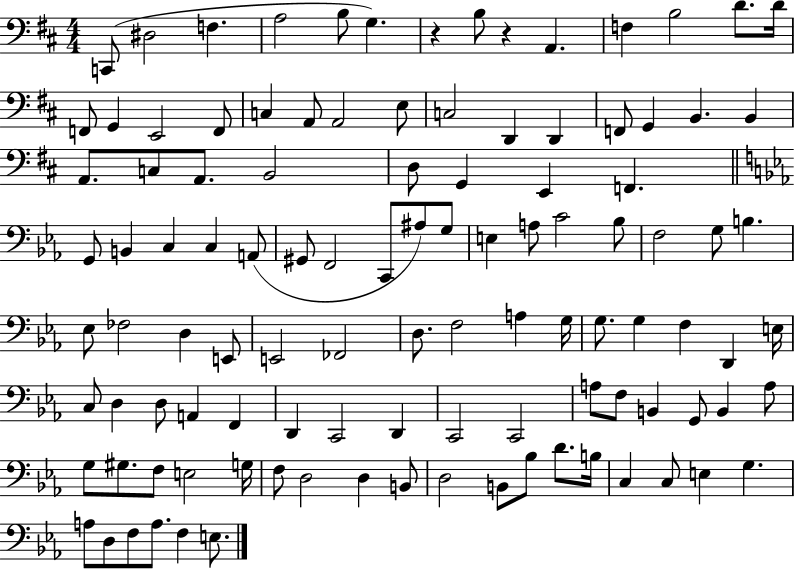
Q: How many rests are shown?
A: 2